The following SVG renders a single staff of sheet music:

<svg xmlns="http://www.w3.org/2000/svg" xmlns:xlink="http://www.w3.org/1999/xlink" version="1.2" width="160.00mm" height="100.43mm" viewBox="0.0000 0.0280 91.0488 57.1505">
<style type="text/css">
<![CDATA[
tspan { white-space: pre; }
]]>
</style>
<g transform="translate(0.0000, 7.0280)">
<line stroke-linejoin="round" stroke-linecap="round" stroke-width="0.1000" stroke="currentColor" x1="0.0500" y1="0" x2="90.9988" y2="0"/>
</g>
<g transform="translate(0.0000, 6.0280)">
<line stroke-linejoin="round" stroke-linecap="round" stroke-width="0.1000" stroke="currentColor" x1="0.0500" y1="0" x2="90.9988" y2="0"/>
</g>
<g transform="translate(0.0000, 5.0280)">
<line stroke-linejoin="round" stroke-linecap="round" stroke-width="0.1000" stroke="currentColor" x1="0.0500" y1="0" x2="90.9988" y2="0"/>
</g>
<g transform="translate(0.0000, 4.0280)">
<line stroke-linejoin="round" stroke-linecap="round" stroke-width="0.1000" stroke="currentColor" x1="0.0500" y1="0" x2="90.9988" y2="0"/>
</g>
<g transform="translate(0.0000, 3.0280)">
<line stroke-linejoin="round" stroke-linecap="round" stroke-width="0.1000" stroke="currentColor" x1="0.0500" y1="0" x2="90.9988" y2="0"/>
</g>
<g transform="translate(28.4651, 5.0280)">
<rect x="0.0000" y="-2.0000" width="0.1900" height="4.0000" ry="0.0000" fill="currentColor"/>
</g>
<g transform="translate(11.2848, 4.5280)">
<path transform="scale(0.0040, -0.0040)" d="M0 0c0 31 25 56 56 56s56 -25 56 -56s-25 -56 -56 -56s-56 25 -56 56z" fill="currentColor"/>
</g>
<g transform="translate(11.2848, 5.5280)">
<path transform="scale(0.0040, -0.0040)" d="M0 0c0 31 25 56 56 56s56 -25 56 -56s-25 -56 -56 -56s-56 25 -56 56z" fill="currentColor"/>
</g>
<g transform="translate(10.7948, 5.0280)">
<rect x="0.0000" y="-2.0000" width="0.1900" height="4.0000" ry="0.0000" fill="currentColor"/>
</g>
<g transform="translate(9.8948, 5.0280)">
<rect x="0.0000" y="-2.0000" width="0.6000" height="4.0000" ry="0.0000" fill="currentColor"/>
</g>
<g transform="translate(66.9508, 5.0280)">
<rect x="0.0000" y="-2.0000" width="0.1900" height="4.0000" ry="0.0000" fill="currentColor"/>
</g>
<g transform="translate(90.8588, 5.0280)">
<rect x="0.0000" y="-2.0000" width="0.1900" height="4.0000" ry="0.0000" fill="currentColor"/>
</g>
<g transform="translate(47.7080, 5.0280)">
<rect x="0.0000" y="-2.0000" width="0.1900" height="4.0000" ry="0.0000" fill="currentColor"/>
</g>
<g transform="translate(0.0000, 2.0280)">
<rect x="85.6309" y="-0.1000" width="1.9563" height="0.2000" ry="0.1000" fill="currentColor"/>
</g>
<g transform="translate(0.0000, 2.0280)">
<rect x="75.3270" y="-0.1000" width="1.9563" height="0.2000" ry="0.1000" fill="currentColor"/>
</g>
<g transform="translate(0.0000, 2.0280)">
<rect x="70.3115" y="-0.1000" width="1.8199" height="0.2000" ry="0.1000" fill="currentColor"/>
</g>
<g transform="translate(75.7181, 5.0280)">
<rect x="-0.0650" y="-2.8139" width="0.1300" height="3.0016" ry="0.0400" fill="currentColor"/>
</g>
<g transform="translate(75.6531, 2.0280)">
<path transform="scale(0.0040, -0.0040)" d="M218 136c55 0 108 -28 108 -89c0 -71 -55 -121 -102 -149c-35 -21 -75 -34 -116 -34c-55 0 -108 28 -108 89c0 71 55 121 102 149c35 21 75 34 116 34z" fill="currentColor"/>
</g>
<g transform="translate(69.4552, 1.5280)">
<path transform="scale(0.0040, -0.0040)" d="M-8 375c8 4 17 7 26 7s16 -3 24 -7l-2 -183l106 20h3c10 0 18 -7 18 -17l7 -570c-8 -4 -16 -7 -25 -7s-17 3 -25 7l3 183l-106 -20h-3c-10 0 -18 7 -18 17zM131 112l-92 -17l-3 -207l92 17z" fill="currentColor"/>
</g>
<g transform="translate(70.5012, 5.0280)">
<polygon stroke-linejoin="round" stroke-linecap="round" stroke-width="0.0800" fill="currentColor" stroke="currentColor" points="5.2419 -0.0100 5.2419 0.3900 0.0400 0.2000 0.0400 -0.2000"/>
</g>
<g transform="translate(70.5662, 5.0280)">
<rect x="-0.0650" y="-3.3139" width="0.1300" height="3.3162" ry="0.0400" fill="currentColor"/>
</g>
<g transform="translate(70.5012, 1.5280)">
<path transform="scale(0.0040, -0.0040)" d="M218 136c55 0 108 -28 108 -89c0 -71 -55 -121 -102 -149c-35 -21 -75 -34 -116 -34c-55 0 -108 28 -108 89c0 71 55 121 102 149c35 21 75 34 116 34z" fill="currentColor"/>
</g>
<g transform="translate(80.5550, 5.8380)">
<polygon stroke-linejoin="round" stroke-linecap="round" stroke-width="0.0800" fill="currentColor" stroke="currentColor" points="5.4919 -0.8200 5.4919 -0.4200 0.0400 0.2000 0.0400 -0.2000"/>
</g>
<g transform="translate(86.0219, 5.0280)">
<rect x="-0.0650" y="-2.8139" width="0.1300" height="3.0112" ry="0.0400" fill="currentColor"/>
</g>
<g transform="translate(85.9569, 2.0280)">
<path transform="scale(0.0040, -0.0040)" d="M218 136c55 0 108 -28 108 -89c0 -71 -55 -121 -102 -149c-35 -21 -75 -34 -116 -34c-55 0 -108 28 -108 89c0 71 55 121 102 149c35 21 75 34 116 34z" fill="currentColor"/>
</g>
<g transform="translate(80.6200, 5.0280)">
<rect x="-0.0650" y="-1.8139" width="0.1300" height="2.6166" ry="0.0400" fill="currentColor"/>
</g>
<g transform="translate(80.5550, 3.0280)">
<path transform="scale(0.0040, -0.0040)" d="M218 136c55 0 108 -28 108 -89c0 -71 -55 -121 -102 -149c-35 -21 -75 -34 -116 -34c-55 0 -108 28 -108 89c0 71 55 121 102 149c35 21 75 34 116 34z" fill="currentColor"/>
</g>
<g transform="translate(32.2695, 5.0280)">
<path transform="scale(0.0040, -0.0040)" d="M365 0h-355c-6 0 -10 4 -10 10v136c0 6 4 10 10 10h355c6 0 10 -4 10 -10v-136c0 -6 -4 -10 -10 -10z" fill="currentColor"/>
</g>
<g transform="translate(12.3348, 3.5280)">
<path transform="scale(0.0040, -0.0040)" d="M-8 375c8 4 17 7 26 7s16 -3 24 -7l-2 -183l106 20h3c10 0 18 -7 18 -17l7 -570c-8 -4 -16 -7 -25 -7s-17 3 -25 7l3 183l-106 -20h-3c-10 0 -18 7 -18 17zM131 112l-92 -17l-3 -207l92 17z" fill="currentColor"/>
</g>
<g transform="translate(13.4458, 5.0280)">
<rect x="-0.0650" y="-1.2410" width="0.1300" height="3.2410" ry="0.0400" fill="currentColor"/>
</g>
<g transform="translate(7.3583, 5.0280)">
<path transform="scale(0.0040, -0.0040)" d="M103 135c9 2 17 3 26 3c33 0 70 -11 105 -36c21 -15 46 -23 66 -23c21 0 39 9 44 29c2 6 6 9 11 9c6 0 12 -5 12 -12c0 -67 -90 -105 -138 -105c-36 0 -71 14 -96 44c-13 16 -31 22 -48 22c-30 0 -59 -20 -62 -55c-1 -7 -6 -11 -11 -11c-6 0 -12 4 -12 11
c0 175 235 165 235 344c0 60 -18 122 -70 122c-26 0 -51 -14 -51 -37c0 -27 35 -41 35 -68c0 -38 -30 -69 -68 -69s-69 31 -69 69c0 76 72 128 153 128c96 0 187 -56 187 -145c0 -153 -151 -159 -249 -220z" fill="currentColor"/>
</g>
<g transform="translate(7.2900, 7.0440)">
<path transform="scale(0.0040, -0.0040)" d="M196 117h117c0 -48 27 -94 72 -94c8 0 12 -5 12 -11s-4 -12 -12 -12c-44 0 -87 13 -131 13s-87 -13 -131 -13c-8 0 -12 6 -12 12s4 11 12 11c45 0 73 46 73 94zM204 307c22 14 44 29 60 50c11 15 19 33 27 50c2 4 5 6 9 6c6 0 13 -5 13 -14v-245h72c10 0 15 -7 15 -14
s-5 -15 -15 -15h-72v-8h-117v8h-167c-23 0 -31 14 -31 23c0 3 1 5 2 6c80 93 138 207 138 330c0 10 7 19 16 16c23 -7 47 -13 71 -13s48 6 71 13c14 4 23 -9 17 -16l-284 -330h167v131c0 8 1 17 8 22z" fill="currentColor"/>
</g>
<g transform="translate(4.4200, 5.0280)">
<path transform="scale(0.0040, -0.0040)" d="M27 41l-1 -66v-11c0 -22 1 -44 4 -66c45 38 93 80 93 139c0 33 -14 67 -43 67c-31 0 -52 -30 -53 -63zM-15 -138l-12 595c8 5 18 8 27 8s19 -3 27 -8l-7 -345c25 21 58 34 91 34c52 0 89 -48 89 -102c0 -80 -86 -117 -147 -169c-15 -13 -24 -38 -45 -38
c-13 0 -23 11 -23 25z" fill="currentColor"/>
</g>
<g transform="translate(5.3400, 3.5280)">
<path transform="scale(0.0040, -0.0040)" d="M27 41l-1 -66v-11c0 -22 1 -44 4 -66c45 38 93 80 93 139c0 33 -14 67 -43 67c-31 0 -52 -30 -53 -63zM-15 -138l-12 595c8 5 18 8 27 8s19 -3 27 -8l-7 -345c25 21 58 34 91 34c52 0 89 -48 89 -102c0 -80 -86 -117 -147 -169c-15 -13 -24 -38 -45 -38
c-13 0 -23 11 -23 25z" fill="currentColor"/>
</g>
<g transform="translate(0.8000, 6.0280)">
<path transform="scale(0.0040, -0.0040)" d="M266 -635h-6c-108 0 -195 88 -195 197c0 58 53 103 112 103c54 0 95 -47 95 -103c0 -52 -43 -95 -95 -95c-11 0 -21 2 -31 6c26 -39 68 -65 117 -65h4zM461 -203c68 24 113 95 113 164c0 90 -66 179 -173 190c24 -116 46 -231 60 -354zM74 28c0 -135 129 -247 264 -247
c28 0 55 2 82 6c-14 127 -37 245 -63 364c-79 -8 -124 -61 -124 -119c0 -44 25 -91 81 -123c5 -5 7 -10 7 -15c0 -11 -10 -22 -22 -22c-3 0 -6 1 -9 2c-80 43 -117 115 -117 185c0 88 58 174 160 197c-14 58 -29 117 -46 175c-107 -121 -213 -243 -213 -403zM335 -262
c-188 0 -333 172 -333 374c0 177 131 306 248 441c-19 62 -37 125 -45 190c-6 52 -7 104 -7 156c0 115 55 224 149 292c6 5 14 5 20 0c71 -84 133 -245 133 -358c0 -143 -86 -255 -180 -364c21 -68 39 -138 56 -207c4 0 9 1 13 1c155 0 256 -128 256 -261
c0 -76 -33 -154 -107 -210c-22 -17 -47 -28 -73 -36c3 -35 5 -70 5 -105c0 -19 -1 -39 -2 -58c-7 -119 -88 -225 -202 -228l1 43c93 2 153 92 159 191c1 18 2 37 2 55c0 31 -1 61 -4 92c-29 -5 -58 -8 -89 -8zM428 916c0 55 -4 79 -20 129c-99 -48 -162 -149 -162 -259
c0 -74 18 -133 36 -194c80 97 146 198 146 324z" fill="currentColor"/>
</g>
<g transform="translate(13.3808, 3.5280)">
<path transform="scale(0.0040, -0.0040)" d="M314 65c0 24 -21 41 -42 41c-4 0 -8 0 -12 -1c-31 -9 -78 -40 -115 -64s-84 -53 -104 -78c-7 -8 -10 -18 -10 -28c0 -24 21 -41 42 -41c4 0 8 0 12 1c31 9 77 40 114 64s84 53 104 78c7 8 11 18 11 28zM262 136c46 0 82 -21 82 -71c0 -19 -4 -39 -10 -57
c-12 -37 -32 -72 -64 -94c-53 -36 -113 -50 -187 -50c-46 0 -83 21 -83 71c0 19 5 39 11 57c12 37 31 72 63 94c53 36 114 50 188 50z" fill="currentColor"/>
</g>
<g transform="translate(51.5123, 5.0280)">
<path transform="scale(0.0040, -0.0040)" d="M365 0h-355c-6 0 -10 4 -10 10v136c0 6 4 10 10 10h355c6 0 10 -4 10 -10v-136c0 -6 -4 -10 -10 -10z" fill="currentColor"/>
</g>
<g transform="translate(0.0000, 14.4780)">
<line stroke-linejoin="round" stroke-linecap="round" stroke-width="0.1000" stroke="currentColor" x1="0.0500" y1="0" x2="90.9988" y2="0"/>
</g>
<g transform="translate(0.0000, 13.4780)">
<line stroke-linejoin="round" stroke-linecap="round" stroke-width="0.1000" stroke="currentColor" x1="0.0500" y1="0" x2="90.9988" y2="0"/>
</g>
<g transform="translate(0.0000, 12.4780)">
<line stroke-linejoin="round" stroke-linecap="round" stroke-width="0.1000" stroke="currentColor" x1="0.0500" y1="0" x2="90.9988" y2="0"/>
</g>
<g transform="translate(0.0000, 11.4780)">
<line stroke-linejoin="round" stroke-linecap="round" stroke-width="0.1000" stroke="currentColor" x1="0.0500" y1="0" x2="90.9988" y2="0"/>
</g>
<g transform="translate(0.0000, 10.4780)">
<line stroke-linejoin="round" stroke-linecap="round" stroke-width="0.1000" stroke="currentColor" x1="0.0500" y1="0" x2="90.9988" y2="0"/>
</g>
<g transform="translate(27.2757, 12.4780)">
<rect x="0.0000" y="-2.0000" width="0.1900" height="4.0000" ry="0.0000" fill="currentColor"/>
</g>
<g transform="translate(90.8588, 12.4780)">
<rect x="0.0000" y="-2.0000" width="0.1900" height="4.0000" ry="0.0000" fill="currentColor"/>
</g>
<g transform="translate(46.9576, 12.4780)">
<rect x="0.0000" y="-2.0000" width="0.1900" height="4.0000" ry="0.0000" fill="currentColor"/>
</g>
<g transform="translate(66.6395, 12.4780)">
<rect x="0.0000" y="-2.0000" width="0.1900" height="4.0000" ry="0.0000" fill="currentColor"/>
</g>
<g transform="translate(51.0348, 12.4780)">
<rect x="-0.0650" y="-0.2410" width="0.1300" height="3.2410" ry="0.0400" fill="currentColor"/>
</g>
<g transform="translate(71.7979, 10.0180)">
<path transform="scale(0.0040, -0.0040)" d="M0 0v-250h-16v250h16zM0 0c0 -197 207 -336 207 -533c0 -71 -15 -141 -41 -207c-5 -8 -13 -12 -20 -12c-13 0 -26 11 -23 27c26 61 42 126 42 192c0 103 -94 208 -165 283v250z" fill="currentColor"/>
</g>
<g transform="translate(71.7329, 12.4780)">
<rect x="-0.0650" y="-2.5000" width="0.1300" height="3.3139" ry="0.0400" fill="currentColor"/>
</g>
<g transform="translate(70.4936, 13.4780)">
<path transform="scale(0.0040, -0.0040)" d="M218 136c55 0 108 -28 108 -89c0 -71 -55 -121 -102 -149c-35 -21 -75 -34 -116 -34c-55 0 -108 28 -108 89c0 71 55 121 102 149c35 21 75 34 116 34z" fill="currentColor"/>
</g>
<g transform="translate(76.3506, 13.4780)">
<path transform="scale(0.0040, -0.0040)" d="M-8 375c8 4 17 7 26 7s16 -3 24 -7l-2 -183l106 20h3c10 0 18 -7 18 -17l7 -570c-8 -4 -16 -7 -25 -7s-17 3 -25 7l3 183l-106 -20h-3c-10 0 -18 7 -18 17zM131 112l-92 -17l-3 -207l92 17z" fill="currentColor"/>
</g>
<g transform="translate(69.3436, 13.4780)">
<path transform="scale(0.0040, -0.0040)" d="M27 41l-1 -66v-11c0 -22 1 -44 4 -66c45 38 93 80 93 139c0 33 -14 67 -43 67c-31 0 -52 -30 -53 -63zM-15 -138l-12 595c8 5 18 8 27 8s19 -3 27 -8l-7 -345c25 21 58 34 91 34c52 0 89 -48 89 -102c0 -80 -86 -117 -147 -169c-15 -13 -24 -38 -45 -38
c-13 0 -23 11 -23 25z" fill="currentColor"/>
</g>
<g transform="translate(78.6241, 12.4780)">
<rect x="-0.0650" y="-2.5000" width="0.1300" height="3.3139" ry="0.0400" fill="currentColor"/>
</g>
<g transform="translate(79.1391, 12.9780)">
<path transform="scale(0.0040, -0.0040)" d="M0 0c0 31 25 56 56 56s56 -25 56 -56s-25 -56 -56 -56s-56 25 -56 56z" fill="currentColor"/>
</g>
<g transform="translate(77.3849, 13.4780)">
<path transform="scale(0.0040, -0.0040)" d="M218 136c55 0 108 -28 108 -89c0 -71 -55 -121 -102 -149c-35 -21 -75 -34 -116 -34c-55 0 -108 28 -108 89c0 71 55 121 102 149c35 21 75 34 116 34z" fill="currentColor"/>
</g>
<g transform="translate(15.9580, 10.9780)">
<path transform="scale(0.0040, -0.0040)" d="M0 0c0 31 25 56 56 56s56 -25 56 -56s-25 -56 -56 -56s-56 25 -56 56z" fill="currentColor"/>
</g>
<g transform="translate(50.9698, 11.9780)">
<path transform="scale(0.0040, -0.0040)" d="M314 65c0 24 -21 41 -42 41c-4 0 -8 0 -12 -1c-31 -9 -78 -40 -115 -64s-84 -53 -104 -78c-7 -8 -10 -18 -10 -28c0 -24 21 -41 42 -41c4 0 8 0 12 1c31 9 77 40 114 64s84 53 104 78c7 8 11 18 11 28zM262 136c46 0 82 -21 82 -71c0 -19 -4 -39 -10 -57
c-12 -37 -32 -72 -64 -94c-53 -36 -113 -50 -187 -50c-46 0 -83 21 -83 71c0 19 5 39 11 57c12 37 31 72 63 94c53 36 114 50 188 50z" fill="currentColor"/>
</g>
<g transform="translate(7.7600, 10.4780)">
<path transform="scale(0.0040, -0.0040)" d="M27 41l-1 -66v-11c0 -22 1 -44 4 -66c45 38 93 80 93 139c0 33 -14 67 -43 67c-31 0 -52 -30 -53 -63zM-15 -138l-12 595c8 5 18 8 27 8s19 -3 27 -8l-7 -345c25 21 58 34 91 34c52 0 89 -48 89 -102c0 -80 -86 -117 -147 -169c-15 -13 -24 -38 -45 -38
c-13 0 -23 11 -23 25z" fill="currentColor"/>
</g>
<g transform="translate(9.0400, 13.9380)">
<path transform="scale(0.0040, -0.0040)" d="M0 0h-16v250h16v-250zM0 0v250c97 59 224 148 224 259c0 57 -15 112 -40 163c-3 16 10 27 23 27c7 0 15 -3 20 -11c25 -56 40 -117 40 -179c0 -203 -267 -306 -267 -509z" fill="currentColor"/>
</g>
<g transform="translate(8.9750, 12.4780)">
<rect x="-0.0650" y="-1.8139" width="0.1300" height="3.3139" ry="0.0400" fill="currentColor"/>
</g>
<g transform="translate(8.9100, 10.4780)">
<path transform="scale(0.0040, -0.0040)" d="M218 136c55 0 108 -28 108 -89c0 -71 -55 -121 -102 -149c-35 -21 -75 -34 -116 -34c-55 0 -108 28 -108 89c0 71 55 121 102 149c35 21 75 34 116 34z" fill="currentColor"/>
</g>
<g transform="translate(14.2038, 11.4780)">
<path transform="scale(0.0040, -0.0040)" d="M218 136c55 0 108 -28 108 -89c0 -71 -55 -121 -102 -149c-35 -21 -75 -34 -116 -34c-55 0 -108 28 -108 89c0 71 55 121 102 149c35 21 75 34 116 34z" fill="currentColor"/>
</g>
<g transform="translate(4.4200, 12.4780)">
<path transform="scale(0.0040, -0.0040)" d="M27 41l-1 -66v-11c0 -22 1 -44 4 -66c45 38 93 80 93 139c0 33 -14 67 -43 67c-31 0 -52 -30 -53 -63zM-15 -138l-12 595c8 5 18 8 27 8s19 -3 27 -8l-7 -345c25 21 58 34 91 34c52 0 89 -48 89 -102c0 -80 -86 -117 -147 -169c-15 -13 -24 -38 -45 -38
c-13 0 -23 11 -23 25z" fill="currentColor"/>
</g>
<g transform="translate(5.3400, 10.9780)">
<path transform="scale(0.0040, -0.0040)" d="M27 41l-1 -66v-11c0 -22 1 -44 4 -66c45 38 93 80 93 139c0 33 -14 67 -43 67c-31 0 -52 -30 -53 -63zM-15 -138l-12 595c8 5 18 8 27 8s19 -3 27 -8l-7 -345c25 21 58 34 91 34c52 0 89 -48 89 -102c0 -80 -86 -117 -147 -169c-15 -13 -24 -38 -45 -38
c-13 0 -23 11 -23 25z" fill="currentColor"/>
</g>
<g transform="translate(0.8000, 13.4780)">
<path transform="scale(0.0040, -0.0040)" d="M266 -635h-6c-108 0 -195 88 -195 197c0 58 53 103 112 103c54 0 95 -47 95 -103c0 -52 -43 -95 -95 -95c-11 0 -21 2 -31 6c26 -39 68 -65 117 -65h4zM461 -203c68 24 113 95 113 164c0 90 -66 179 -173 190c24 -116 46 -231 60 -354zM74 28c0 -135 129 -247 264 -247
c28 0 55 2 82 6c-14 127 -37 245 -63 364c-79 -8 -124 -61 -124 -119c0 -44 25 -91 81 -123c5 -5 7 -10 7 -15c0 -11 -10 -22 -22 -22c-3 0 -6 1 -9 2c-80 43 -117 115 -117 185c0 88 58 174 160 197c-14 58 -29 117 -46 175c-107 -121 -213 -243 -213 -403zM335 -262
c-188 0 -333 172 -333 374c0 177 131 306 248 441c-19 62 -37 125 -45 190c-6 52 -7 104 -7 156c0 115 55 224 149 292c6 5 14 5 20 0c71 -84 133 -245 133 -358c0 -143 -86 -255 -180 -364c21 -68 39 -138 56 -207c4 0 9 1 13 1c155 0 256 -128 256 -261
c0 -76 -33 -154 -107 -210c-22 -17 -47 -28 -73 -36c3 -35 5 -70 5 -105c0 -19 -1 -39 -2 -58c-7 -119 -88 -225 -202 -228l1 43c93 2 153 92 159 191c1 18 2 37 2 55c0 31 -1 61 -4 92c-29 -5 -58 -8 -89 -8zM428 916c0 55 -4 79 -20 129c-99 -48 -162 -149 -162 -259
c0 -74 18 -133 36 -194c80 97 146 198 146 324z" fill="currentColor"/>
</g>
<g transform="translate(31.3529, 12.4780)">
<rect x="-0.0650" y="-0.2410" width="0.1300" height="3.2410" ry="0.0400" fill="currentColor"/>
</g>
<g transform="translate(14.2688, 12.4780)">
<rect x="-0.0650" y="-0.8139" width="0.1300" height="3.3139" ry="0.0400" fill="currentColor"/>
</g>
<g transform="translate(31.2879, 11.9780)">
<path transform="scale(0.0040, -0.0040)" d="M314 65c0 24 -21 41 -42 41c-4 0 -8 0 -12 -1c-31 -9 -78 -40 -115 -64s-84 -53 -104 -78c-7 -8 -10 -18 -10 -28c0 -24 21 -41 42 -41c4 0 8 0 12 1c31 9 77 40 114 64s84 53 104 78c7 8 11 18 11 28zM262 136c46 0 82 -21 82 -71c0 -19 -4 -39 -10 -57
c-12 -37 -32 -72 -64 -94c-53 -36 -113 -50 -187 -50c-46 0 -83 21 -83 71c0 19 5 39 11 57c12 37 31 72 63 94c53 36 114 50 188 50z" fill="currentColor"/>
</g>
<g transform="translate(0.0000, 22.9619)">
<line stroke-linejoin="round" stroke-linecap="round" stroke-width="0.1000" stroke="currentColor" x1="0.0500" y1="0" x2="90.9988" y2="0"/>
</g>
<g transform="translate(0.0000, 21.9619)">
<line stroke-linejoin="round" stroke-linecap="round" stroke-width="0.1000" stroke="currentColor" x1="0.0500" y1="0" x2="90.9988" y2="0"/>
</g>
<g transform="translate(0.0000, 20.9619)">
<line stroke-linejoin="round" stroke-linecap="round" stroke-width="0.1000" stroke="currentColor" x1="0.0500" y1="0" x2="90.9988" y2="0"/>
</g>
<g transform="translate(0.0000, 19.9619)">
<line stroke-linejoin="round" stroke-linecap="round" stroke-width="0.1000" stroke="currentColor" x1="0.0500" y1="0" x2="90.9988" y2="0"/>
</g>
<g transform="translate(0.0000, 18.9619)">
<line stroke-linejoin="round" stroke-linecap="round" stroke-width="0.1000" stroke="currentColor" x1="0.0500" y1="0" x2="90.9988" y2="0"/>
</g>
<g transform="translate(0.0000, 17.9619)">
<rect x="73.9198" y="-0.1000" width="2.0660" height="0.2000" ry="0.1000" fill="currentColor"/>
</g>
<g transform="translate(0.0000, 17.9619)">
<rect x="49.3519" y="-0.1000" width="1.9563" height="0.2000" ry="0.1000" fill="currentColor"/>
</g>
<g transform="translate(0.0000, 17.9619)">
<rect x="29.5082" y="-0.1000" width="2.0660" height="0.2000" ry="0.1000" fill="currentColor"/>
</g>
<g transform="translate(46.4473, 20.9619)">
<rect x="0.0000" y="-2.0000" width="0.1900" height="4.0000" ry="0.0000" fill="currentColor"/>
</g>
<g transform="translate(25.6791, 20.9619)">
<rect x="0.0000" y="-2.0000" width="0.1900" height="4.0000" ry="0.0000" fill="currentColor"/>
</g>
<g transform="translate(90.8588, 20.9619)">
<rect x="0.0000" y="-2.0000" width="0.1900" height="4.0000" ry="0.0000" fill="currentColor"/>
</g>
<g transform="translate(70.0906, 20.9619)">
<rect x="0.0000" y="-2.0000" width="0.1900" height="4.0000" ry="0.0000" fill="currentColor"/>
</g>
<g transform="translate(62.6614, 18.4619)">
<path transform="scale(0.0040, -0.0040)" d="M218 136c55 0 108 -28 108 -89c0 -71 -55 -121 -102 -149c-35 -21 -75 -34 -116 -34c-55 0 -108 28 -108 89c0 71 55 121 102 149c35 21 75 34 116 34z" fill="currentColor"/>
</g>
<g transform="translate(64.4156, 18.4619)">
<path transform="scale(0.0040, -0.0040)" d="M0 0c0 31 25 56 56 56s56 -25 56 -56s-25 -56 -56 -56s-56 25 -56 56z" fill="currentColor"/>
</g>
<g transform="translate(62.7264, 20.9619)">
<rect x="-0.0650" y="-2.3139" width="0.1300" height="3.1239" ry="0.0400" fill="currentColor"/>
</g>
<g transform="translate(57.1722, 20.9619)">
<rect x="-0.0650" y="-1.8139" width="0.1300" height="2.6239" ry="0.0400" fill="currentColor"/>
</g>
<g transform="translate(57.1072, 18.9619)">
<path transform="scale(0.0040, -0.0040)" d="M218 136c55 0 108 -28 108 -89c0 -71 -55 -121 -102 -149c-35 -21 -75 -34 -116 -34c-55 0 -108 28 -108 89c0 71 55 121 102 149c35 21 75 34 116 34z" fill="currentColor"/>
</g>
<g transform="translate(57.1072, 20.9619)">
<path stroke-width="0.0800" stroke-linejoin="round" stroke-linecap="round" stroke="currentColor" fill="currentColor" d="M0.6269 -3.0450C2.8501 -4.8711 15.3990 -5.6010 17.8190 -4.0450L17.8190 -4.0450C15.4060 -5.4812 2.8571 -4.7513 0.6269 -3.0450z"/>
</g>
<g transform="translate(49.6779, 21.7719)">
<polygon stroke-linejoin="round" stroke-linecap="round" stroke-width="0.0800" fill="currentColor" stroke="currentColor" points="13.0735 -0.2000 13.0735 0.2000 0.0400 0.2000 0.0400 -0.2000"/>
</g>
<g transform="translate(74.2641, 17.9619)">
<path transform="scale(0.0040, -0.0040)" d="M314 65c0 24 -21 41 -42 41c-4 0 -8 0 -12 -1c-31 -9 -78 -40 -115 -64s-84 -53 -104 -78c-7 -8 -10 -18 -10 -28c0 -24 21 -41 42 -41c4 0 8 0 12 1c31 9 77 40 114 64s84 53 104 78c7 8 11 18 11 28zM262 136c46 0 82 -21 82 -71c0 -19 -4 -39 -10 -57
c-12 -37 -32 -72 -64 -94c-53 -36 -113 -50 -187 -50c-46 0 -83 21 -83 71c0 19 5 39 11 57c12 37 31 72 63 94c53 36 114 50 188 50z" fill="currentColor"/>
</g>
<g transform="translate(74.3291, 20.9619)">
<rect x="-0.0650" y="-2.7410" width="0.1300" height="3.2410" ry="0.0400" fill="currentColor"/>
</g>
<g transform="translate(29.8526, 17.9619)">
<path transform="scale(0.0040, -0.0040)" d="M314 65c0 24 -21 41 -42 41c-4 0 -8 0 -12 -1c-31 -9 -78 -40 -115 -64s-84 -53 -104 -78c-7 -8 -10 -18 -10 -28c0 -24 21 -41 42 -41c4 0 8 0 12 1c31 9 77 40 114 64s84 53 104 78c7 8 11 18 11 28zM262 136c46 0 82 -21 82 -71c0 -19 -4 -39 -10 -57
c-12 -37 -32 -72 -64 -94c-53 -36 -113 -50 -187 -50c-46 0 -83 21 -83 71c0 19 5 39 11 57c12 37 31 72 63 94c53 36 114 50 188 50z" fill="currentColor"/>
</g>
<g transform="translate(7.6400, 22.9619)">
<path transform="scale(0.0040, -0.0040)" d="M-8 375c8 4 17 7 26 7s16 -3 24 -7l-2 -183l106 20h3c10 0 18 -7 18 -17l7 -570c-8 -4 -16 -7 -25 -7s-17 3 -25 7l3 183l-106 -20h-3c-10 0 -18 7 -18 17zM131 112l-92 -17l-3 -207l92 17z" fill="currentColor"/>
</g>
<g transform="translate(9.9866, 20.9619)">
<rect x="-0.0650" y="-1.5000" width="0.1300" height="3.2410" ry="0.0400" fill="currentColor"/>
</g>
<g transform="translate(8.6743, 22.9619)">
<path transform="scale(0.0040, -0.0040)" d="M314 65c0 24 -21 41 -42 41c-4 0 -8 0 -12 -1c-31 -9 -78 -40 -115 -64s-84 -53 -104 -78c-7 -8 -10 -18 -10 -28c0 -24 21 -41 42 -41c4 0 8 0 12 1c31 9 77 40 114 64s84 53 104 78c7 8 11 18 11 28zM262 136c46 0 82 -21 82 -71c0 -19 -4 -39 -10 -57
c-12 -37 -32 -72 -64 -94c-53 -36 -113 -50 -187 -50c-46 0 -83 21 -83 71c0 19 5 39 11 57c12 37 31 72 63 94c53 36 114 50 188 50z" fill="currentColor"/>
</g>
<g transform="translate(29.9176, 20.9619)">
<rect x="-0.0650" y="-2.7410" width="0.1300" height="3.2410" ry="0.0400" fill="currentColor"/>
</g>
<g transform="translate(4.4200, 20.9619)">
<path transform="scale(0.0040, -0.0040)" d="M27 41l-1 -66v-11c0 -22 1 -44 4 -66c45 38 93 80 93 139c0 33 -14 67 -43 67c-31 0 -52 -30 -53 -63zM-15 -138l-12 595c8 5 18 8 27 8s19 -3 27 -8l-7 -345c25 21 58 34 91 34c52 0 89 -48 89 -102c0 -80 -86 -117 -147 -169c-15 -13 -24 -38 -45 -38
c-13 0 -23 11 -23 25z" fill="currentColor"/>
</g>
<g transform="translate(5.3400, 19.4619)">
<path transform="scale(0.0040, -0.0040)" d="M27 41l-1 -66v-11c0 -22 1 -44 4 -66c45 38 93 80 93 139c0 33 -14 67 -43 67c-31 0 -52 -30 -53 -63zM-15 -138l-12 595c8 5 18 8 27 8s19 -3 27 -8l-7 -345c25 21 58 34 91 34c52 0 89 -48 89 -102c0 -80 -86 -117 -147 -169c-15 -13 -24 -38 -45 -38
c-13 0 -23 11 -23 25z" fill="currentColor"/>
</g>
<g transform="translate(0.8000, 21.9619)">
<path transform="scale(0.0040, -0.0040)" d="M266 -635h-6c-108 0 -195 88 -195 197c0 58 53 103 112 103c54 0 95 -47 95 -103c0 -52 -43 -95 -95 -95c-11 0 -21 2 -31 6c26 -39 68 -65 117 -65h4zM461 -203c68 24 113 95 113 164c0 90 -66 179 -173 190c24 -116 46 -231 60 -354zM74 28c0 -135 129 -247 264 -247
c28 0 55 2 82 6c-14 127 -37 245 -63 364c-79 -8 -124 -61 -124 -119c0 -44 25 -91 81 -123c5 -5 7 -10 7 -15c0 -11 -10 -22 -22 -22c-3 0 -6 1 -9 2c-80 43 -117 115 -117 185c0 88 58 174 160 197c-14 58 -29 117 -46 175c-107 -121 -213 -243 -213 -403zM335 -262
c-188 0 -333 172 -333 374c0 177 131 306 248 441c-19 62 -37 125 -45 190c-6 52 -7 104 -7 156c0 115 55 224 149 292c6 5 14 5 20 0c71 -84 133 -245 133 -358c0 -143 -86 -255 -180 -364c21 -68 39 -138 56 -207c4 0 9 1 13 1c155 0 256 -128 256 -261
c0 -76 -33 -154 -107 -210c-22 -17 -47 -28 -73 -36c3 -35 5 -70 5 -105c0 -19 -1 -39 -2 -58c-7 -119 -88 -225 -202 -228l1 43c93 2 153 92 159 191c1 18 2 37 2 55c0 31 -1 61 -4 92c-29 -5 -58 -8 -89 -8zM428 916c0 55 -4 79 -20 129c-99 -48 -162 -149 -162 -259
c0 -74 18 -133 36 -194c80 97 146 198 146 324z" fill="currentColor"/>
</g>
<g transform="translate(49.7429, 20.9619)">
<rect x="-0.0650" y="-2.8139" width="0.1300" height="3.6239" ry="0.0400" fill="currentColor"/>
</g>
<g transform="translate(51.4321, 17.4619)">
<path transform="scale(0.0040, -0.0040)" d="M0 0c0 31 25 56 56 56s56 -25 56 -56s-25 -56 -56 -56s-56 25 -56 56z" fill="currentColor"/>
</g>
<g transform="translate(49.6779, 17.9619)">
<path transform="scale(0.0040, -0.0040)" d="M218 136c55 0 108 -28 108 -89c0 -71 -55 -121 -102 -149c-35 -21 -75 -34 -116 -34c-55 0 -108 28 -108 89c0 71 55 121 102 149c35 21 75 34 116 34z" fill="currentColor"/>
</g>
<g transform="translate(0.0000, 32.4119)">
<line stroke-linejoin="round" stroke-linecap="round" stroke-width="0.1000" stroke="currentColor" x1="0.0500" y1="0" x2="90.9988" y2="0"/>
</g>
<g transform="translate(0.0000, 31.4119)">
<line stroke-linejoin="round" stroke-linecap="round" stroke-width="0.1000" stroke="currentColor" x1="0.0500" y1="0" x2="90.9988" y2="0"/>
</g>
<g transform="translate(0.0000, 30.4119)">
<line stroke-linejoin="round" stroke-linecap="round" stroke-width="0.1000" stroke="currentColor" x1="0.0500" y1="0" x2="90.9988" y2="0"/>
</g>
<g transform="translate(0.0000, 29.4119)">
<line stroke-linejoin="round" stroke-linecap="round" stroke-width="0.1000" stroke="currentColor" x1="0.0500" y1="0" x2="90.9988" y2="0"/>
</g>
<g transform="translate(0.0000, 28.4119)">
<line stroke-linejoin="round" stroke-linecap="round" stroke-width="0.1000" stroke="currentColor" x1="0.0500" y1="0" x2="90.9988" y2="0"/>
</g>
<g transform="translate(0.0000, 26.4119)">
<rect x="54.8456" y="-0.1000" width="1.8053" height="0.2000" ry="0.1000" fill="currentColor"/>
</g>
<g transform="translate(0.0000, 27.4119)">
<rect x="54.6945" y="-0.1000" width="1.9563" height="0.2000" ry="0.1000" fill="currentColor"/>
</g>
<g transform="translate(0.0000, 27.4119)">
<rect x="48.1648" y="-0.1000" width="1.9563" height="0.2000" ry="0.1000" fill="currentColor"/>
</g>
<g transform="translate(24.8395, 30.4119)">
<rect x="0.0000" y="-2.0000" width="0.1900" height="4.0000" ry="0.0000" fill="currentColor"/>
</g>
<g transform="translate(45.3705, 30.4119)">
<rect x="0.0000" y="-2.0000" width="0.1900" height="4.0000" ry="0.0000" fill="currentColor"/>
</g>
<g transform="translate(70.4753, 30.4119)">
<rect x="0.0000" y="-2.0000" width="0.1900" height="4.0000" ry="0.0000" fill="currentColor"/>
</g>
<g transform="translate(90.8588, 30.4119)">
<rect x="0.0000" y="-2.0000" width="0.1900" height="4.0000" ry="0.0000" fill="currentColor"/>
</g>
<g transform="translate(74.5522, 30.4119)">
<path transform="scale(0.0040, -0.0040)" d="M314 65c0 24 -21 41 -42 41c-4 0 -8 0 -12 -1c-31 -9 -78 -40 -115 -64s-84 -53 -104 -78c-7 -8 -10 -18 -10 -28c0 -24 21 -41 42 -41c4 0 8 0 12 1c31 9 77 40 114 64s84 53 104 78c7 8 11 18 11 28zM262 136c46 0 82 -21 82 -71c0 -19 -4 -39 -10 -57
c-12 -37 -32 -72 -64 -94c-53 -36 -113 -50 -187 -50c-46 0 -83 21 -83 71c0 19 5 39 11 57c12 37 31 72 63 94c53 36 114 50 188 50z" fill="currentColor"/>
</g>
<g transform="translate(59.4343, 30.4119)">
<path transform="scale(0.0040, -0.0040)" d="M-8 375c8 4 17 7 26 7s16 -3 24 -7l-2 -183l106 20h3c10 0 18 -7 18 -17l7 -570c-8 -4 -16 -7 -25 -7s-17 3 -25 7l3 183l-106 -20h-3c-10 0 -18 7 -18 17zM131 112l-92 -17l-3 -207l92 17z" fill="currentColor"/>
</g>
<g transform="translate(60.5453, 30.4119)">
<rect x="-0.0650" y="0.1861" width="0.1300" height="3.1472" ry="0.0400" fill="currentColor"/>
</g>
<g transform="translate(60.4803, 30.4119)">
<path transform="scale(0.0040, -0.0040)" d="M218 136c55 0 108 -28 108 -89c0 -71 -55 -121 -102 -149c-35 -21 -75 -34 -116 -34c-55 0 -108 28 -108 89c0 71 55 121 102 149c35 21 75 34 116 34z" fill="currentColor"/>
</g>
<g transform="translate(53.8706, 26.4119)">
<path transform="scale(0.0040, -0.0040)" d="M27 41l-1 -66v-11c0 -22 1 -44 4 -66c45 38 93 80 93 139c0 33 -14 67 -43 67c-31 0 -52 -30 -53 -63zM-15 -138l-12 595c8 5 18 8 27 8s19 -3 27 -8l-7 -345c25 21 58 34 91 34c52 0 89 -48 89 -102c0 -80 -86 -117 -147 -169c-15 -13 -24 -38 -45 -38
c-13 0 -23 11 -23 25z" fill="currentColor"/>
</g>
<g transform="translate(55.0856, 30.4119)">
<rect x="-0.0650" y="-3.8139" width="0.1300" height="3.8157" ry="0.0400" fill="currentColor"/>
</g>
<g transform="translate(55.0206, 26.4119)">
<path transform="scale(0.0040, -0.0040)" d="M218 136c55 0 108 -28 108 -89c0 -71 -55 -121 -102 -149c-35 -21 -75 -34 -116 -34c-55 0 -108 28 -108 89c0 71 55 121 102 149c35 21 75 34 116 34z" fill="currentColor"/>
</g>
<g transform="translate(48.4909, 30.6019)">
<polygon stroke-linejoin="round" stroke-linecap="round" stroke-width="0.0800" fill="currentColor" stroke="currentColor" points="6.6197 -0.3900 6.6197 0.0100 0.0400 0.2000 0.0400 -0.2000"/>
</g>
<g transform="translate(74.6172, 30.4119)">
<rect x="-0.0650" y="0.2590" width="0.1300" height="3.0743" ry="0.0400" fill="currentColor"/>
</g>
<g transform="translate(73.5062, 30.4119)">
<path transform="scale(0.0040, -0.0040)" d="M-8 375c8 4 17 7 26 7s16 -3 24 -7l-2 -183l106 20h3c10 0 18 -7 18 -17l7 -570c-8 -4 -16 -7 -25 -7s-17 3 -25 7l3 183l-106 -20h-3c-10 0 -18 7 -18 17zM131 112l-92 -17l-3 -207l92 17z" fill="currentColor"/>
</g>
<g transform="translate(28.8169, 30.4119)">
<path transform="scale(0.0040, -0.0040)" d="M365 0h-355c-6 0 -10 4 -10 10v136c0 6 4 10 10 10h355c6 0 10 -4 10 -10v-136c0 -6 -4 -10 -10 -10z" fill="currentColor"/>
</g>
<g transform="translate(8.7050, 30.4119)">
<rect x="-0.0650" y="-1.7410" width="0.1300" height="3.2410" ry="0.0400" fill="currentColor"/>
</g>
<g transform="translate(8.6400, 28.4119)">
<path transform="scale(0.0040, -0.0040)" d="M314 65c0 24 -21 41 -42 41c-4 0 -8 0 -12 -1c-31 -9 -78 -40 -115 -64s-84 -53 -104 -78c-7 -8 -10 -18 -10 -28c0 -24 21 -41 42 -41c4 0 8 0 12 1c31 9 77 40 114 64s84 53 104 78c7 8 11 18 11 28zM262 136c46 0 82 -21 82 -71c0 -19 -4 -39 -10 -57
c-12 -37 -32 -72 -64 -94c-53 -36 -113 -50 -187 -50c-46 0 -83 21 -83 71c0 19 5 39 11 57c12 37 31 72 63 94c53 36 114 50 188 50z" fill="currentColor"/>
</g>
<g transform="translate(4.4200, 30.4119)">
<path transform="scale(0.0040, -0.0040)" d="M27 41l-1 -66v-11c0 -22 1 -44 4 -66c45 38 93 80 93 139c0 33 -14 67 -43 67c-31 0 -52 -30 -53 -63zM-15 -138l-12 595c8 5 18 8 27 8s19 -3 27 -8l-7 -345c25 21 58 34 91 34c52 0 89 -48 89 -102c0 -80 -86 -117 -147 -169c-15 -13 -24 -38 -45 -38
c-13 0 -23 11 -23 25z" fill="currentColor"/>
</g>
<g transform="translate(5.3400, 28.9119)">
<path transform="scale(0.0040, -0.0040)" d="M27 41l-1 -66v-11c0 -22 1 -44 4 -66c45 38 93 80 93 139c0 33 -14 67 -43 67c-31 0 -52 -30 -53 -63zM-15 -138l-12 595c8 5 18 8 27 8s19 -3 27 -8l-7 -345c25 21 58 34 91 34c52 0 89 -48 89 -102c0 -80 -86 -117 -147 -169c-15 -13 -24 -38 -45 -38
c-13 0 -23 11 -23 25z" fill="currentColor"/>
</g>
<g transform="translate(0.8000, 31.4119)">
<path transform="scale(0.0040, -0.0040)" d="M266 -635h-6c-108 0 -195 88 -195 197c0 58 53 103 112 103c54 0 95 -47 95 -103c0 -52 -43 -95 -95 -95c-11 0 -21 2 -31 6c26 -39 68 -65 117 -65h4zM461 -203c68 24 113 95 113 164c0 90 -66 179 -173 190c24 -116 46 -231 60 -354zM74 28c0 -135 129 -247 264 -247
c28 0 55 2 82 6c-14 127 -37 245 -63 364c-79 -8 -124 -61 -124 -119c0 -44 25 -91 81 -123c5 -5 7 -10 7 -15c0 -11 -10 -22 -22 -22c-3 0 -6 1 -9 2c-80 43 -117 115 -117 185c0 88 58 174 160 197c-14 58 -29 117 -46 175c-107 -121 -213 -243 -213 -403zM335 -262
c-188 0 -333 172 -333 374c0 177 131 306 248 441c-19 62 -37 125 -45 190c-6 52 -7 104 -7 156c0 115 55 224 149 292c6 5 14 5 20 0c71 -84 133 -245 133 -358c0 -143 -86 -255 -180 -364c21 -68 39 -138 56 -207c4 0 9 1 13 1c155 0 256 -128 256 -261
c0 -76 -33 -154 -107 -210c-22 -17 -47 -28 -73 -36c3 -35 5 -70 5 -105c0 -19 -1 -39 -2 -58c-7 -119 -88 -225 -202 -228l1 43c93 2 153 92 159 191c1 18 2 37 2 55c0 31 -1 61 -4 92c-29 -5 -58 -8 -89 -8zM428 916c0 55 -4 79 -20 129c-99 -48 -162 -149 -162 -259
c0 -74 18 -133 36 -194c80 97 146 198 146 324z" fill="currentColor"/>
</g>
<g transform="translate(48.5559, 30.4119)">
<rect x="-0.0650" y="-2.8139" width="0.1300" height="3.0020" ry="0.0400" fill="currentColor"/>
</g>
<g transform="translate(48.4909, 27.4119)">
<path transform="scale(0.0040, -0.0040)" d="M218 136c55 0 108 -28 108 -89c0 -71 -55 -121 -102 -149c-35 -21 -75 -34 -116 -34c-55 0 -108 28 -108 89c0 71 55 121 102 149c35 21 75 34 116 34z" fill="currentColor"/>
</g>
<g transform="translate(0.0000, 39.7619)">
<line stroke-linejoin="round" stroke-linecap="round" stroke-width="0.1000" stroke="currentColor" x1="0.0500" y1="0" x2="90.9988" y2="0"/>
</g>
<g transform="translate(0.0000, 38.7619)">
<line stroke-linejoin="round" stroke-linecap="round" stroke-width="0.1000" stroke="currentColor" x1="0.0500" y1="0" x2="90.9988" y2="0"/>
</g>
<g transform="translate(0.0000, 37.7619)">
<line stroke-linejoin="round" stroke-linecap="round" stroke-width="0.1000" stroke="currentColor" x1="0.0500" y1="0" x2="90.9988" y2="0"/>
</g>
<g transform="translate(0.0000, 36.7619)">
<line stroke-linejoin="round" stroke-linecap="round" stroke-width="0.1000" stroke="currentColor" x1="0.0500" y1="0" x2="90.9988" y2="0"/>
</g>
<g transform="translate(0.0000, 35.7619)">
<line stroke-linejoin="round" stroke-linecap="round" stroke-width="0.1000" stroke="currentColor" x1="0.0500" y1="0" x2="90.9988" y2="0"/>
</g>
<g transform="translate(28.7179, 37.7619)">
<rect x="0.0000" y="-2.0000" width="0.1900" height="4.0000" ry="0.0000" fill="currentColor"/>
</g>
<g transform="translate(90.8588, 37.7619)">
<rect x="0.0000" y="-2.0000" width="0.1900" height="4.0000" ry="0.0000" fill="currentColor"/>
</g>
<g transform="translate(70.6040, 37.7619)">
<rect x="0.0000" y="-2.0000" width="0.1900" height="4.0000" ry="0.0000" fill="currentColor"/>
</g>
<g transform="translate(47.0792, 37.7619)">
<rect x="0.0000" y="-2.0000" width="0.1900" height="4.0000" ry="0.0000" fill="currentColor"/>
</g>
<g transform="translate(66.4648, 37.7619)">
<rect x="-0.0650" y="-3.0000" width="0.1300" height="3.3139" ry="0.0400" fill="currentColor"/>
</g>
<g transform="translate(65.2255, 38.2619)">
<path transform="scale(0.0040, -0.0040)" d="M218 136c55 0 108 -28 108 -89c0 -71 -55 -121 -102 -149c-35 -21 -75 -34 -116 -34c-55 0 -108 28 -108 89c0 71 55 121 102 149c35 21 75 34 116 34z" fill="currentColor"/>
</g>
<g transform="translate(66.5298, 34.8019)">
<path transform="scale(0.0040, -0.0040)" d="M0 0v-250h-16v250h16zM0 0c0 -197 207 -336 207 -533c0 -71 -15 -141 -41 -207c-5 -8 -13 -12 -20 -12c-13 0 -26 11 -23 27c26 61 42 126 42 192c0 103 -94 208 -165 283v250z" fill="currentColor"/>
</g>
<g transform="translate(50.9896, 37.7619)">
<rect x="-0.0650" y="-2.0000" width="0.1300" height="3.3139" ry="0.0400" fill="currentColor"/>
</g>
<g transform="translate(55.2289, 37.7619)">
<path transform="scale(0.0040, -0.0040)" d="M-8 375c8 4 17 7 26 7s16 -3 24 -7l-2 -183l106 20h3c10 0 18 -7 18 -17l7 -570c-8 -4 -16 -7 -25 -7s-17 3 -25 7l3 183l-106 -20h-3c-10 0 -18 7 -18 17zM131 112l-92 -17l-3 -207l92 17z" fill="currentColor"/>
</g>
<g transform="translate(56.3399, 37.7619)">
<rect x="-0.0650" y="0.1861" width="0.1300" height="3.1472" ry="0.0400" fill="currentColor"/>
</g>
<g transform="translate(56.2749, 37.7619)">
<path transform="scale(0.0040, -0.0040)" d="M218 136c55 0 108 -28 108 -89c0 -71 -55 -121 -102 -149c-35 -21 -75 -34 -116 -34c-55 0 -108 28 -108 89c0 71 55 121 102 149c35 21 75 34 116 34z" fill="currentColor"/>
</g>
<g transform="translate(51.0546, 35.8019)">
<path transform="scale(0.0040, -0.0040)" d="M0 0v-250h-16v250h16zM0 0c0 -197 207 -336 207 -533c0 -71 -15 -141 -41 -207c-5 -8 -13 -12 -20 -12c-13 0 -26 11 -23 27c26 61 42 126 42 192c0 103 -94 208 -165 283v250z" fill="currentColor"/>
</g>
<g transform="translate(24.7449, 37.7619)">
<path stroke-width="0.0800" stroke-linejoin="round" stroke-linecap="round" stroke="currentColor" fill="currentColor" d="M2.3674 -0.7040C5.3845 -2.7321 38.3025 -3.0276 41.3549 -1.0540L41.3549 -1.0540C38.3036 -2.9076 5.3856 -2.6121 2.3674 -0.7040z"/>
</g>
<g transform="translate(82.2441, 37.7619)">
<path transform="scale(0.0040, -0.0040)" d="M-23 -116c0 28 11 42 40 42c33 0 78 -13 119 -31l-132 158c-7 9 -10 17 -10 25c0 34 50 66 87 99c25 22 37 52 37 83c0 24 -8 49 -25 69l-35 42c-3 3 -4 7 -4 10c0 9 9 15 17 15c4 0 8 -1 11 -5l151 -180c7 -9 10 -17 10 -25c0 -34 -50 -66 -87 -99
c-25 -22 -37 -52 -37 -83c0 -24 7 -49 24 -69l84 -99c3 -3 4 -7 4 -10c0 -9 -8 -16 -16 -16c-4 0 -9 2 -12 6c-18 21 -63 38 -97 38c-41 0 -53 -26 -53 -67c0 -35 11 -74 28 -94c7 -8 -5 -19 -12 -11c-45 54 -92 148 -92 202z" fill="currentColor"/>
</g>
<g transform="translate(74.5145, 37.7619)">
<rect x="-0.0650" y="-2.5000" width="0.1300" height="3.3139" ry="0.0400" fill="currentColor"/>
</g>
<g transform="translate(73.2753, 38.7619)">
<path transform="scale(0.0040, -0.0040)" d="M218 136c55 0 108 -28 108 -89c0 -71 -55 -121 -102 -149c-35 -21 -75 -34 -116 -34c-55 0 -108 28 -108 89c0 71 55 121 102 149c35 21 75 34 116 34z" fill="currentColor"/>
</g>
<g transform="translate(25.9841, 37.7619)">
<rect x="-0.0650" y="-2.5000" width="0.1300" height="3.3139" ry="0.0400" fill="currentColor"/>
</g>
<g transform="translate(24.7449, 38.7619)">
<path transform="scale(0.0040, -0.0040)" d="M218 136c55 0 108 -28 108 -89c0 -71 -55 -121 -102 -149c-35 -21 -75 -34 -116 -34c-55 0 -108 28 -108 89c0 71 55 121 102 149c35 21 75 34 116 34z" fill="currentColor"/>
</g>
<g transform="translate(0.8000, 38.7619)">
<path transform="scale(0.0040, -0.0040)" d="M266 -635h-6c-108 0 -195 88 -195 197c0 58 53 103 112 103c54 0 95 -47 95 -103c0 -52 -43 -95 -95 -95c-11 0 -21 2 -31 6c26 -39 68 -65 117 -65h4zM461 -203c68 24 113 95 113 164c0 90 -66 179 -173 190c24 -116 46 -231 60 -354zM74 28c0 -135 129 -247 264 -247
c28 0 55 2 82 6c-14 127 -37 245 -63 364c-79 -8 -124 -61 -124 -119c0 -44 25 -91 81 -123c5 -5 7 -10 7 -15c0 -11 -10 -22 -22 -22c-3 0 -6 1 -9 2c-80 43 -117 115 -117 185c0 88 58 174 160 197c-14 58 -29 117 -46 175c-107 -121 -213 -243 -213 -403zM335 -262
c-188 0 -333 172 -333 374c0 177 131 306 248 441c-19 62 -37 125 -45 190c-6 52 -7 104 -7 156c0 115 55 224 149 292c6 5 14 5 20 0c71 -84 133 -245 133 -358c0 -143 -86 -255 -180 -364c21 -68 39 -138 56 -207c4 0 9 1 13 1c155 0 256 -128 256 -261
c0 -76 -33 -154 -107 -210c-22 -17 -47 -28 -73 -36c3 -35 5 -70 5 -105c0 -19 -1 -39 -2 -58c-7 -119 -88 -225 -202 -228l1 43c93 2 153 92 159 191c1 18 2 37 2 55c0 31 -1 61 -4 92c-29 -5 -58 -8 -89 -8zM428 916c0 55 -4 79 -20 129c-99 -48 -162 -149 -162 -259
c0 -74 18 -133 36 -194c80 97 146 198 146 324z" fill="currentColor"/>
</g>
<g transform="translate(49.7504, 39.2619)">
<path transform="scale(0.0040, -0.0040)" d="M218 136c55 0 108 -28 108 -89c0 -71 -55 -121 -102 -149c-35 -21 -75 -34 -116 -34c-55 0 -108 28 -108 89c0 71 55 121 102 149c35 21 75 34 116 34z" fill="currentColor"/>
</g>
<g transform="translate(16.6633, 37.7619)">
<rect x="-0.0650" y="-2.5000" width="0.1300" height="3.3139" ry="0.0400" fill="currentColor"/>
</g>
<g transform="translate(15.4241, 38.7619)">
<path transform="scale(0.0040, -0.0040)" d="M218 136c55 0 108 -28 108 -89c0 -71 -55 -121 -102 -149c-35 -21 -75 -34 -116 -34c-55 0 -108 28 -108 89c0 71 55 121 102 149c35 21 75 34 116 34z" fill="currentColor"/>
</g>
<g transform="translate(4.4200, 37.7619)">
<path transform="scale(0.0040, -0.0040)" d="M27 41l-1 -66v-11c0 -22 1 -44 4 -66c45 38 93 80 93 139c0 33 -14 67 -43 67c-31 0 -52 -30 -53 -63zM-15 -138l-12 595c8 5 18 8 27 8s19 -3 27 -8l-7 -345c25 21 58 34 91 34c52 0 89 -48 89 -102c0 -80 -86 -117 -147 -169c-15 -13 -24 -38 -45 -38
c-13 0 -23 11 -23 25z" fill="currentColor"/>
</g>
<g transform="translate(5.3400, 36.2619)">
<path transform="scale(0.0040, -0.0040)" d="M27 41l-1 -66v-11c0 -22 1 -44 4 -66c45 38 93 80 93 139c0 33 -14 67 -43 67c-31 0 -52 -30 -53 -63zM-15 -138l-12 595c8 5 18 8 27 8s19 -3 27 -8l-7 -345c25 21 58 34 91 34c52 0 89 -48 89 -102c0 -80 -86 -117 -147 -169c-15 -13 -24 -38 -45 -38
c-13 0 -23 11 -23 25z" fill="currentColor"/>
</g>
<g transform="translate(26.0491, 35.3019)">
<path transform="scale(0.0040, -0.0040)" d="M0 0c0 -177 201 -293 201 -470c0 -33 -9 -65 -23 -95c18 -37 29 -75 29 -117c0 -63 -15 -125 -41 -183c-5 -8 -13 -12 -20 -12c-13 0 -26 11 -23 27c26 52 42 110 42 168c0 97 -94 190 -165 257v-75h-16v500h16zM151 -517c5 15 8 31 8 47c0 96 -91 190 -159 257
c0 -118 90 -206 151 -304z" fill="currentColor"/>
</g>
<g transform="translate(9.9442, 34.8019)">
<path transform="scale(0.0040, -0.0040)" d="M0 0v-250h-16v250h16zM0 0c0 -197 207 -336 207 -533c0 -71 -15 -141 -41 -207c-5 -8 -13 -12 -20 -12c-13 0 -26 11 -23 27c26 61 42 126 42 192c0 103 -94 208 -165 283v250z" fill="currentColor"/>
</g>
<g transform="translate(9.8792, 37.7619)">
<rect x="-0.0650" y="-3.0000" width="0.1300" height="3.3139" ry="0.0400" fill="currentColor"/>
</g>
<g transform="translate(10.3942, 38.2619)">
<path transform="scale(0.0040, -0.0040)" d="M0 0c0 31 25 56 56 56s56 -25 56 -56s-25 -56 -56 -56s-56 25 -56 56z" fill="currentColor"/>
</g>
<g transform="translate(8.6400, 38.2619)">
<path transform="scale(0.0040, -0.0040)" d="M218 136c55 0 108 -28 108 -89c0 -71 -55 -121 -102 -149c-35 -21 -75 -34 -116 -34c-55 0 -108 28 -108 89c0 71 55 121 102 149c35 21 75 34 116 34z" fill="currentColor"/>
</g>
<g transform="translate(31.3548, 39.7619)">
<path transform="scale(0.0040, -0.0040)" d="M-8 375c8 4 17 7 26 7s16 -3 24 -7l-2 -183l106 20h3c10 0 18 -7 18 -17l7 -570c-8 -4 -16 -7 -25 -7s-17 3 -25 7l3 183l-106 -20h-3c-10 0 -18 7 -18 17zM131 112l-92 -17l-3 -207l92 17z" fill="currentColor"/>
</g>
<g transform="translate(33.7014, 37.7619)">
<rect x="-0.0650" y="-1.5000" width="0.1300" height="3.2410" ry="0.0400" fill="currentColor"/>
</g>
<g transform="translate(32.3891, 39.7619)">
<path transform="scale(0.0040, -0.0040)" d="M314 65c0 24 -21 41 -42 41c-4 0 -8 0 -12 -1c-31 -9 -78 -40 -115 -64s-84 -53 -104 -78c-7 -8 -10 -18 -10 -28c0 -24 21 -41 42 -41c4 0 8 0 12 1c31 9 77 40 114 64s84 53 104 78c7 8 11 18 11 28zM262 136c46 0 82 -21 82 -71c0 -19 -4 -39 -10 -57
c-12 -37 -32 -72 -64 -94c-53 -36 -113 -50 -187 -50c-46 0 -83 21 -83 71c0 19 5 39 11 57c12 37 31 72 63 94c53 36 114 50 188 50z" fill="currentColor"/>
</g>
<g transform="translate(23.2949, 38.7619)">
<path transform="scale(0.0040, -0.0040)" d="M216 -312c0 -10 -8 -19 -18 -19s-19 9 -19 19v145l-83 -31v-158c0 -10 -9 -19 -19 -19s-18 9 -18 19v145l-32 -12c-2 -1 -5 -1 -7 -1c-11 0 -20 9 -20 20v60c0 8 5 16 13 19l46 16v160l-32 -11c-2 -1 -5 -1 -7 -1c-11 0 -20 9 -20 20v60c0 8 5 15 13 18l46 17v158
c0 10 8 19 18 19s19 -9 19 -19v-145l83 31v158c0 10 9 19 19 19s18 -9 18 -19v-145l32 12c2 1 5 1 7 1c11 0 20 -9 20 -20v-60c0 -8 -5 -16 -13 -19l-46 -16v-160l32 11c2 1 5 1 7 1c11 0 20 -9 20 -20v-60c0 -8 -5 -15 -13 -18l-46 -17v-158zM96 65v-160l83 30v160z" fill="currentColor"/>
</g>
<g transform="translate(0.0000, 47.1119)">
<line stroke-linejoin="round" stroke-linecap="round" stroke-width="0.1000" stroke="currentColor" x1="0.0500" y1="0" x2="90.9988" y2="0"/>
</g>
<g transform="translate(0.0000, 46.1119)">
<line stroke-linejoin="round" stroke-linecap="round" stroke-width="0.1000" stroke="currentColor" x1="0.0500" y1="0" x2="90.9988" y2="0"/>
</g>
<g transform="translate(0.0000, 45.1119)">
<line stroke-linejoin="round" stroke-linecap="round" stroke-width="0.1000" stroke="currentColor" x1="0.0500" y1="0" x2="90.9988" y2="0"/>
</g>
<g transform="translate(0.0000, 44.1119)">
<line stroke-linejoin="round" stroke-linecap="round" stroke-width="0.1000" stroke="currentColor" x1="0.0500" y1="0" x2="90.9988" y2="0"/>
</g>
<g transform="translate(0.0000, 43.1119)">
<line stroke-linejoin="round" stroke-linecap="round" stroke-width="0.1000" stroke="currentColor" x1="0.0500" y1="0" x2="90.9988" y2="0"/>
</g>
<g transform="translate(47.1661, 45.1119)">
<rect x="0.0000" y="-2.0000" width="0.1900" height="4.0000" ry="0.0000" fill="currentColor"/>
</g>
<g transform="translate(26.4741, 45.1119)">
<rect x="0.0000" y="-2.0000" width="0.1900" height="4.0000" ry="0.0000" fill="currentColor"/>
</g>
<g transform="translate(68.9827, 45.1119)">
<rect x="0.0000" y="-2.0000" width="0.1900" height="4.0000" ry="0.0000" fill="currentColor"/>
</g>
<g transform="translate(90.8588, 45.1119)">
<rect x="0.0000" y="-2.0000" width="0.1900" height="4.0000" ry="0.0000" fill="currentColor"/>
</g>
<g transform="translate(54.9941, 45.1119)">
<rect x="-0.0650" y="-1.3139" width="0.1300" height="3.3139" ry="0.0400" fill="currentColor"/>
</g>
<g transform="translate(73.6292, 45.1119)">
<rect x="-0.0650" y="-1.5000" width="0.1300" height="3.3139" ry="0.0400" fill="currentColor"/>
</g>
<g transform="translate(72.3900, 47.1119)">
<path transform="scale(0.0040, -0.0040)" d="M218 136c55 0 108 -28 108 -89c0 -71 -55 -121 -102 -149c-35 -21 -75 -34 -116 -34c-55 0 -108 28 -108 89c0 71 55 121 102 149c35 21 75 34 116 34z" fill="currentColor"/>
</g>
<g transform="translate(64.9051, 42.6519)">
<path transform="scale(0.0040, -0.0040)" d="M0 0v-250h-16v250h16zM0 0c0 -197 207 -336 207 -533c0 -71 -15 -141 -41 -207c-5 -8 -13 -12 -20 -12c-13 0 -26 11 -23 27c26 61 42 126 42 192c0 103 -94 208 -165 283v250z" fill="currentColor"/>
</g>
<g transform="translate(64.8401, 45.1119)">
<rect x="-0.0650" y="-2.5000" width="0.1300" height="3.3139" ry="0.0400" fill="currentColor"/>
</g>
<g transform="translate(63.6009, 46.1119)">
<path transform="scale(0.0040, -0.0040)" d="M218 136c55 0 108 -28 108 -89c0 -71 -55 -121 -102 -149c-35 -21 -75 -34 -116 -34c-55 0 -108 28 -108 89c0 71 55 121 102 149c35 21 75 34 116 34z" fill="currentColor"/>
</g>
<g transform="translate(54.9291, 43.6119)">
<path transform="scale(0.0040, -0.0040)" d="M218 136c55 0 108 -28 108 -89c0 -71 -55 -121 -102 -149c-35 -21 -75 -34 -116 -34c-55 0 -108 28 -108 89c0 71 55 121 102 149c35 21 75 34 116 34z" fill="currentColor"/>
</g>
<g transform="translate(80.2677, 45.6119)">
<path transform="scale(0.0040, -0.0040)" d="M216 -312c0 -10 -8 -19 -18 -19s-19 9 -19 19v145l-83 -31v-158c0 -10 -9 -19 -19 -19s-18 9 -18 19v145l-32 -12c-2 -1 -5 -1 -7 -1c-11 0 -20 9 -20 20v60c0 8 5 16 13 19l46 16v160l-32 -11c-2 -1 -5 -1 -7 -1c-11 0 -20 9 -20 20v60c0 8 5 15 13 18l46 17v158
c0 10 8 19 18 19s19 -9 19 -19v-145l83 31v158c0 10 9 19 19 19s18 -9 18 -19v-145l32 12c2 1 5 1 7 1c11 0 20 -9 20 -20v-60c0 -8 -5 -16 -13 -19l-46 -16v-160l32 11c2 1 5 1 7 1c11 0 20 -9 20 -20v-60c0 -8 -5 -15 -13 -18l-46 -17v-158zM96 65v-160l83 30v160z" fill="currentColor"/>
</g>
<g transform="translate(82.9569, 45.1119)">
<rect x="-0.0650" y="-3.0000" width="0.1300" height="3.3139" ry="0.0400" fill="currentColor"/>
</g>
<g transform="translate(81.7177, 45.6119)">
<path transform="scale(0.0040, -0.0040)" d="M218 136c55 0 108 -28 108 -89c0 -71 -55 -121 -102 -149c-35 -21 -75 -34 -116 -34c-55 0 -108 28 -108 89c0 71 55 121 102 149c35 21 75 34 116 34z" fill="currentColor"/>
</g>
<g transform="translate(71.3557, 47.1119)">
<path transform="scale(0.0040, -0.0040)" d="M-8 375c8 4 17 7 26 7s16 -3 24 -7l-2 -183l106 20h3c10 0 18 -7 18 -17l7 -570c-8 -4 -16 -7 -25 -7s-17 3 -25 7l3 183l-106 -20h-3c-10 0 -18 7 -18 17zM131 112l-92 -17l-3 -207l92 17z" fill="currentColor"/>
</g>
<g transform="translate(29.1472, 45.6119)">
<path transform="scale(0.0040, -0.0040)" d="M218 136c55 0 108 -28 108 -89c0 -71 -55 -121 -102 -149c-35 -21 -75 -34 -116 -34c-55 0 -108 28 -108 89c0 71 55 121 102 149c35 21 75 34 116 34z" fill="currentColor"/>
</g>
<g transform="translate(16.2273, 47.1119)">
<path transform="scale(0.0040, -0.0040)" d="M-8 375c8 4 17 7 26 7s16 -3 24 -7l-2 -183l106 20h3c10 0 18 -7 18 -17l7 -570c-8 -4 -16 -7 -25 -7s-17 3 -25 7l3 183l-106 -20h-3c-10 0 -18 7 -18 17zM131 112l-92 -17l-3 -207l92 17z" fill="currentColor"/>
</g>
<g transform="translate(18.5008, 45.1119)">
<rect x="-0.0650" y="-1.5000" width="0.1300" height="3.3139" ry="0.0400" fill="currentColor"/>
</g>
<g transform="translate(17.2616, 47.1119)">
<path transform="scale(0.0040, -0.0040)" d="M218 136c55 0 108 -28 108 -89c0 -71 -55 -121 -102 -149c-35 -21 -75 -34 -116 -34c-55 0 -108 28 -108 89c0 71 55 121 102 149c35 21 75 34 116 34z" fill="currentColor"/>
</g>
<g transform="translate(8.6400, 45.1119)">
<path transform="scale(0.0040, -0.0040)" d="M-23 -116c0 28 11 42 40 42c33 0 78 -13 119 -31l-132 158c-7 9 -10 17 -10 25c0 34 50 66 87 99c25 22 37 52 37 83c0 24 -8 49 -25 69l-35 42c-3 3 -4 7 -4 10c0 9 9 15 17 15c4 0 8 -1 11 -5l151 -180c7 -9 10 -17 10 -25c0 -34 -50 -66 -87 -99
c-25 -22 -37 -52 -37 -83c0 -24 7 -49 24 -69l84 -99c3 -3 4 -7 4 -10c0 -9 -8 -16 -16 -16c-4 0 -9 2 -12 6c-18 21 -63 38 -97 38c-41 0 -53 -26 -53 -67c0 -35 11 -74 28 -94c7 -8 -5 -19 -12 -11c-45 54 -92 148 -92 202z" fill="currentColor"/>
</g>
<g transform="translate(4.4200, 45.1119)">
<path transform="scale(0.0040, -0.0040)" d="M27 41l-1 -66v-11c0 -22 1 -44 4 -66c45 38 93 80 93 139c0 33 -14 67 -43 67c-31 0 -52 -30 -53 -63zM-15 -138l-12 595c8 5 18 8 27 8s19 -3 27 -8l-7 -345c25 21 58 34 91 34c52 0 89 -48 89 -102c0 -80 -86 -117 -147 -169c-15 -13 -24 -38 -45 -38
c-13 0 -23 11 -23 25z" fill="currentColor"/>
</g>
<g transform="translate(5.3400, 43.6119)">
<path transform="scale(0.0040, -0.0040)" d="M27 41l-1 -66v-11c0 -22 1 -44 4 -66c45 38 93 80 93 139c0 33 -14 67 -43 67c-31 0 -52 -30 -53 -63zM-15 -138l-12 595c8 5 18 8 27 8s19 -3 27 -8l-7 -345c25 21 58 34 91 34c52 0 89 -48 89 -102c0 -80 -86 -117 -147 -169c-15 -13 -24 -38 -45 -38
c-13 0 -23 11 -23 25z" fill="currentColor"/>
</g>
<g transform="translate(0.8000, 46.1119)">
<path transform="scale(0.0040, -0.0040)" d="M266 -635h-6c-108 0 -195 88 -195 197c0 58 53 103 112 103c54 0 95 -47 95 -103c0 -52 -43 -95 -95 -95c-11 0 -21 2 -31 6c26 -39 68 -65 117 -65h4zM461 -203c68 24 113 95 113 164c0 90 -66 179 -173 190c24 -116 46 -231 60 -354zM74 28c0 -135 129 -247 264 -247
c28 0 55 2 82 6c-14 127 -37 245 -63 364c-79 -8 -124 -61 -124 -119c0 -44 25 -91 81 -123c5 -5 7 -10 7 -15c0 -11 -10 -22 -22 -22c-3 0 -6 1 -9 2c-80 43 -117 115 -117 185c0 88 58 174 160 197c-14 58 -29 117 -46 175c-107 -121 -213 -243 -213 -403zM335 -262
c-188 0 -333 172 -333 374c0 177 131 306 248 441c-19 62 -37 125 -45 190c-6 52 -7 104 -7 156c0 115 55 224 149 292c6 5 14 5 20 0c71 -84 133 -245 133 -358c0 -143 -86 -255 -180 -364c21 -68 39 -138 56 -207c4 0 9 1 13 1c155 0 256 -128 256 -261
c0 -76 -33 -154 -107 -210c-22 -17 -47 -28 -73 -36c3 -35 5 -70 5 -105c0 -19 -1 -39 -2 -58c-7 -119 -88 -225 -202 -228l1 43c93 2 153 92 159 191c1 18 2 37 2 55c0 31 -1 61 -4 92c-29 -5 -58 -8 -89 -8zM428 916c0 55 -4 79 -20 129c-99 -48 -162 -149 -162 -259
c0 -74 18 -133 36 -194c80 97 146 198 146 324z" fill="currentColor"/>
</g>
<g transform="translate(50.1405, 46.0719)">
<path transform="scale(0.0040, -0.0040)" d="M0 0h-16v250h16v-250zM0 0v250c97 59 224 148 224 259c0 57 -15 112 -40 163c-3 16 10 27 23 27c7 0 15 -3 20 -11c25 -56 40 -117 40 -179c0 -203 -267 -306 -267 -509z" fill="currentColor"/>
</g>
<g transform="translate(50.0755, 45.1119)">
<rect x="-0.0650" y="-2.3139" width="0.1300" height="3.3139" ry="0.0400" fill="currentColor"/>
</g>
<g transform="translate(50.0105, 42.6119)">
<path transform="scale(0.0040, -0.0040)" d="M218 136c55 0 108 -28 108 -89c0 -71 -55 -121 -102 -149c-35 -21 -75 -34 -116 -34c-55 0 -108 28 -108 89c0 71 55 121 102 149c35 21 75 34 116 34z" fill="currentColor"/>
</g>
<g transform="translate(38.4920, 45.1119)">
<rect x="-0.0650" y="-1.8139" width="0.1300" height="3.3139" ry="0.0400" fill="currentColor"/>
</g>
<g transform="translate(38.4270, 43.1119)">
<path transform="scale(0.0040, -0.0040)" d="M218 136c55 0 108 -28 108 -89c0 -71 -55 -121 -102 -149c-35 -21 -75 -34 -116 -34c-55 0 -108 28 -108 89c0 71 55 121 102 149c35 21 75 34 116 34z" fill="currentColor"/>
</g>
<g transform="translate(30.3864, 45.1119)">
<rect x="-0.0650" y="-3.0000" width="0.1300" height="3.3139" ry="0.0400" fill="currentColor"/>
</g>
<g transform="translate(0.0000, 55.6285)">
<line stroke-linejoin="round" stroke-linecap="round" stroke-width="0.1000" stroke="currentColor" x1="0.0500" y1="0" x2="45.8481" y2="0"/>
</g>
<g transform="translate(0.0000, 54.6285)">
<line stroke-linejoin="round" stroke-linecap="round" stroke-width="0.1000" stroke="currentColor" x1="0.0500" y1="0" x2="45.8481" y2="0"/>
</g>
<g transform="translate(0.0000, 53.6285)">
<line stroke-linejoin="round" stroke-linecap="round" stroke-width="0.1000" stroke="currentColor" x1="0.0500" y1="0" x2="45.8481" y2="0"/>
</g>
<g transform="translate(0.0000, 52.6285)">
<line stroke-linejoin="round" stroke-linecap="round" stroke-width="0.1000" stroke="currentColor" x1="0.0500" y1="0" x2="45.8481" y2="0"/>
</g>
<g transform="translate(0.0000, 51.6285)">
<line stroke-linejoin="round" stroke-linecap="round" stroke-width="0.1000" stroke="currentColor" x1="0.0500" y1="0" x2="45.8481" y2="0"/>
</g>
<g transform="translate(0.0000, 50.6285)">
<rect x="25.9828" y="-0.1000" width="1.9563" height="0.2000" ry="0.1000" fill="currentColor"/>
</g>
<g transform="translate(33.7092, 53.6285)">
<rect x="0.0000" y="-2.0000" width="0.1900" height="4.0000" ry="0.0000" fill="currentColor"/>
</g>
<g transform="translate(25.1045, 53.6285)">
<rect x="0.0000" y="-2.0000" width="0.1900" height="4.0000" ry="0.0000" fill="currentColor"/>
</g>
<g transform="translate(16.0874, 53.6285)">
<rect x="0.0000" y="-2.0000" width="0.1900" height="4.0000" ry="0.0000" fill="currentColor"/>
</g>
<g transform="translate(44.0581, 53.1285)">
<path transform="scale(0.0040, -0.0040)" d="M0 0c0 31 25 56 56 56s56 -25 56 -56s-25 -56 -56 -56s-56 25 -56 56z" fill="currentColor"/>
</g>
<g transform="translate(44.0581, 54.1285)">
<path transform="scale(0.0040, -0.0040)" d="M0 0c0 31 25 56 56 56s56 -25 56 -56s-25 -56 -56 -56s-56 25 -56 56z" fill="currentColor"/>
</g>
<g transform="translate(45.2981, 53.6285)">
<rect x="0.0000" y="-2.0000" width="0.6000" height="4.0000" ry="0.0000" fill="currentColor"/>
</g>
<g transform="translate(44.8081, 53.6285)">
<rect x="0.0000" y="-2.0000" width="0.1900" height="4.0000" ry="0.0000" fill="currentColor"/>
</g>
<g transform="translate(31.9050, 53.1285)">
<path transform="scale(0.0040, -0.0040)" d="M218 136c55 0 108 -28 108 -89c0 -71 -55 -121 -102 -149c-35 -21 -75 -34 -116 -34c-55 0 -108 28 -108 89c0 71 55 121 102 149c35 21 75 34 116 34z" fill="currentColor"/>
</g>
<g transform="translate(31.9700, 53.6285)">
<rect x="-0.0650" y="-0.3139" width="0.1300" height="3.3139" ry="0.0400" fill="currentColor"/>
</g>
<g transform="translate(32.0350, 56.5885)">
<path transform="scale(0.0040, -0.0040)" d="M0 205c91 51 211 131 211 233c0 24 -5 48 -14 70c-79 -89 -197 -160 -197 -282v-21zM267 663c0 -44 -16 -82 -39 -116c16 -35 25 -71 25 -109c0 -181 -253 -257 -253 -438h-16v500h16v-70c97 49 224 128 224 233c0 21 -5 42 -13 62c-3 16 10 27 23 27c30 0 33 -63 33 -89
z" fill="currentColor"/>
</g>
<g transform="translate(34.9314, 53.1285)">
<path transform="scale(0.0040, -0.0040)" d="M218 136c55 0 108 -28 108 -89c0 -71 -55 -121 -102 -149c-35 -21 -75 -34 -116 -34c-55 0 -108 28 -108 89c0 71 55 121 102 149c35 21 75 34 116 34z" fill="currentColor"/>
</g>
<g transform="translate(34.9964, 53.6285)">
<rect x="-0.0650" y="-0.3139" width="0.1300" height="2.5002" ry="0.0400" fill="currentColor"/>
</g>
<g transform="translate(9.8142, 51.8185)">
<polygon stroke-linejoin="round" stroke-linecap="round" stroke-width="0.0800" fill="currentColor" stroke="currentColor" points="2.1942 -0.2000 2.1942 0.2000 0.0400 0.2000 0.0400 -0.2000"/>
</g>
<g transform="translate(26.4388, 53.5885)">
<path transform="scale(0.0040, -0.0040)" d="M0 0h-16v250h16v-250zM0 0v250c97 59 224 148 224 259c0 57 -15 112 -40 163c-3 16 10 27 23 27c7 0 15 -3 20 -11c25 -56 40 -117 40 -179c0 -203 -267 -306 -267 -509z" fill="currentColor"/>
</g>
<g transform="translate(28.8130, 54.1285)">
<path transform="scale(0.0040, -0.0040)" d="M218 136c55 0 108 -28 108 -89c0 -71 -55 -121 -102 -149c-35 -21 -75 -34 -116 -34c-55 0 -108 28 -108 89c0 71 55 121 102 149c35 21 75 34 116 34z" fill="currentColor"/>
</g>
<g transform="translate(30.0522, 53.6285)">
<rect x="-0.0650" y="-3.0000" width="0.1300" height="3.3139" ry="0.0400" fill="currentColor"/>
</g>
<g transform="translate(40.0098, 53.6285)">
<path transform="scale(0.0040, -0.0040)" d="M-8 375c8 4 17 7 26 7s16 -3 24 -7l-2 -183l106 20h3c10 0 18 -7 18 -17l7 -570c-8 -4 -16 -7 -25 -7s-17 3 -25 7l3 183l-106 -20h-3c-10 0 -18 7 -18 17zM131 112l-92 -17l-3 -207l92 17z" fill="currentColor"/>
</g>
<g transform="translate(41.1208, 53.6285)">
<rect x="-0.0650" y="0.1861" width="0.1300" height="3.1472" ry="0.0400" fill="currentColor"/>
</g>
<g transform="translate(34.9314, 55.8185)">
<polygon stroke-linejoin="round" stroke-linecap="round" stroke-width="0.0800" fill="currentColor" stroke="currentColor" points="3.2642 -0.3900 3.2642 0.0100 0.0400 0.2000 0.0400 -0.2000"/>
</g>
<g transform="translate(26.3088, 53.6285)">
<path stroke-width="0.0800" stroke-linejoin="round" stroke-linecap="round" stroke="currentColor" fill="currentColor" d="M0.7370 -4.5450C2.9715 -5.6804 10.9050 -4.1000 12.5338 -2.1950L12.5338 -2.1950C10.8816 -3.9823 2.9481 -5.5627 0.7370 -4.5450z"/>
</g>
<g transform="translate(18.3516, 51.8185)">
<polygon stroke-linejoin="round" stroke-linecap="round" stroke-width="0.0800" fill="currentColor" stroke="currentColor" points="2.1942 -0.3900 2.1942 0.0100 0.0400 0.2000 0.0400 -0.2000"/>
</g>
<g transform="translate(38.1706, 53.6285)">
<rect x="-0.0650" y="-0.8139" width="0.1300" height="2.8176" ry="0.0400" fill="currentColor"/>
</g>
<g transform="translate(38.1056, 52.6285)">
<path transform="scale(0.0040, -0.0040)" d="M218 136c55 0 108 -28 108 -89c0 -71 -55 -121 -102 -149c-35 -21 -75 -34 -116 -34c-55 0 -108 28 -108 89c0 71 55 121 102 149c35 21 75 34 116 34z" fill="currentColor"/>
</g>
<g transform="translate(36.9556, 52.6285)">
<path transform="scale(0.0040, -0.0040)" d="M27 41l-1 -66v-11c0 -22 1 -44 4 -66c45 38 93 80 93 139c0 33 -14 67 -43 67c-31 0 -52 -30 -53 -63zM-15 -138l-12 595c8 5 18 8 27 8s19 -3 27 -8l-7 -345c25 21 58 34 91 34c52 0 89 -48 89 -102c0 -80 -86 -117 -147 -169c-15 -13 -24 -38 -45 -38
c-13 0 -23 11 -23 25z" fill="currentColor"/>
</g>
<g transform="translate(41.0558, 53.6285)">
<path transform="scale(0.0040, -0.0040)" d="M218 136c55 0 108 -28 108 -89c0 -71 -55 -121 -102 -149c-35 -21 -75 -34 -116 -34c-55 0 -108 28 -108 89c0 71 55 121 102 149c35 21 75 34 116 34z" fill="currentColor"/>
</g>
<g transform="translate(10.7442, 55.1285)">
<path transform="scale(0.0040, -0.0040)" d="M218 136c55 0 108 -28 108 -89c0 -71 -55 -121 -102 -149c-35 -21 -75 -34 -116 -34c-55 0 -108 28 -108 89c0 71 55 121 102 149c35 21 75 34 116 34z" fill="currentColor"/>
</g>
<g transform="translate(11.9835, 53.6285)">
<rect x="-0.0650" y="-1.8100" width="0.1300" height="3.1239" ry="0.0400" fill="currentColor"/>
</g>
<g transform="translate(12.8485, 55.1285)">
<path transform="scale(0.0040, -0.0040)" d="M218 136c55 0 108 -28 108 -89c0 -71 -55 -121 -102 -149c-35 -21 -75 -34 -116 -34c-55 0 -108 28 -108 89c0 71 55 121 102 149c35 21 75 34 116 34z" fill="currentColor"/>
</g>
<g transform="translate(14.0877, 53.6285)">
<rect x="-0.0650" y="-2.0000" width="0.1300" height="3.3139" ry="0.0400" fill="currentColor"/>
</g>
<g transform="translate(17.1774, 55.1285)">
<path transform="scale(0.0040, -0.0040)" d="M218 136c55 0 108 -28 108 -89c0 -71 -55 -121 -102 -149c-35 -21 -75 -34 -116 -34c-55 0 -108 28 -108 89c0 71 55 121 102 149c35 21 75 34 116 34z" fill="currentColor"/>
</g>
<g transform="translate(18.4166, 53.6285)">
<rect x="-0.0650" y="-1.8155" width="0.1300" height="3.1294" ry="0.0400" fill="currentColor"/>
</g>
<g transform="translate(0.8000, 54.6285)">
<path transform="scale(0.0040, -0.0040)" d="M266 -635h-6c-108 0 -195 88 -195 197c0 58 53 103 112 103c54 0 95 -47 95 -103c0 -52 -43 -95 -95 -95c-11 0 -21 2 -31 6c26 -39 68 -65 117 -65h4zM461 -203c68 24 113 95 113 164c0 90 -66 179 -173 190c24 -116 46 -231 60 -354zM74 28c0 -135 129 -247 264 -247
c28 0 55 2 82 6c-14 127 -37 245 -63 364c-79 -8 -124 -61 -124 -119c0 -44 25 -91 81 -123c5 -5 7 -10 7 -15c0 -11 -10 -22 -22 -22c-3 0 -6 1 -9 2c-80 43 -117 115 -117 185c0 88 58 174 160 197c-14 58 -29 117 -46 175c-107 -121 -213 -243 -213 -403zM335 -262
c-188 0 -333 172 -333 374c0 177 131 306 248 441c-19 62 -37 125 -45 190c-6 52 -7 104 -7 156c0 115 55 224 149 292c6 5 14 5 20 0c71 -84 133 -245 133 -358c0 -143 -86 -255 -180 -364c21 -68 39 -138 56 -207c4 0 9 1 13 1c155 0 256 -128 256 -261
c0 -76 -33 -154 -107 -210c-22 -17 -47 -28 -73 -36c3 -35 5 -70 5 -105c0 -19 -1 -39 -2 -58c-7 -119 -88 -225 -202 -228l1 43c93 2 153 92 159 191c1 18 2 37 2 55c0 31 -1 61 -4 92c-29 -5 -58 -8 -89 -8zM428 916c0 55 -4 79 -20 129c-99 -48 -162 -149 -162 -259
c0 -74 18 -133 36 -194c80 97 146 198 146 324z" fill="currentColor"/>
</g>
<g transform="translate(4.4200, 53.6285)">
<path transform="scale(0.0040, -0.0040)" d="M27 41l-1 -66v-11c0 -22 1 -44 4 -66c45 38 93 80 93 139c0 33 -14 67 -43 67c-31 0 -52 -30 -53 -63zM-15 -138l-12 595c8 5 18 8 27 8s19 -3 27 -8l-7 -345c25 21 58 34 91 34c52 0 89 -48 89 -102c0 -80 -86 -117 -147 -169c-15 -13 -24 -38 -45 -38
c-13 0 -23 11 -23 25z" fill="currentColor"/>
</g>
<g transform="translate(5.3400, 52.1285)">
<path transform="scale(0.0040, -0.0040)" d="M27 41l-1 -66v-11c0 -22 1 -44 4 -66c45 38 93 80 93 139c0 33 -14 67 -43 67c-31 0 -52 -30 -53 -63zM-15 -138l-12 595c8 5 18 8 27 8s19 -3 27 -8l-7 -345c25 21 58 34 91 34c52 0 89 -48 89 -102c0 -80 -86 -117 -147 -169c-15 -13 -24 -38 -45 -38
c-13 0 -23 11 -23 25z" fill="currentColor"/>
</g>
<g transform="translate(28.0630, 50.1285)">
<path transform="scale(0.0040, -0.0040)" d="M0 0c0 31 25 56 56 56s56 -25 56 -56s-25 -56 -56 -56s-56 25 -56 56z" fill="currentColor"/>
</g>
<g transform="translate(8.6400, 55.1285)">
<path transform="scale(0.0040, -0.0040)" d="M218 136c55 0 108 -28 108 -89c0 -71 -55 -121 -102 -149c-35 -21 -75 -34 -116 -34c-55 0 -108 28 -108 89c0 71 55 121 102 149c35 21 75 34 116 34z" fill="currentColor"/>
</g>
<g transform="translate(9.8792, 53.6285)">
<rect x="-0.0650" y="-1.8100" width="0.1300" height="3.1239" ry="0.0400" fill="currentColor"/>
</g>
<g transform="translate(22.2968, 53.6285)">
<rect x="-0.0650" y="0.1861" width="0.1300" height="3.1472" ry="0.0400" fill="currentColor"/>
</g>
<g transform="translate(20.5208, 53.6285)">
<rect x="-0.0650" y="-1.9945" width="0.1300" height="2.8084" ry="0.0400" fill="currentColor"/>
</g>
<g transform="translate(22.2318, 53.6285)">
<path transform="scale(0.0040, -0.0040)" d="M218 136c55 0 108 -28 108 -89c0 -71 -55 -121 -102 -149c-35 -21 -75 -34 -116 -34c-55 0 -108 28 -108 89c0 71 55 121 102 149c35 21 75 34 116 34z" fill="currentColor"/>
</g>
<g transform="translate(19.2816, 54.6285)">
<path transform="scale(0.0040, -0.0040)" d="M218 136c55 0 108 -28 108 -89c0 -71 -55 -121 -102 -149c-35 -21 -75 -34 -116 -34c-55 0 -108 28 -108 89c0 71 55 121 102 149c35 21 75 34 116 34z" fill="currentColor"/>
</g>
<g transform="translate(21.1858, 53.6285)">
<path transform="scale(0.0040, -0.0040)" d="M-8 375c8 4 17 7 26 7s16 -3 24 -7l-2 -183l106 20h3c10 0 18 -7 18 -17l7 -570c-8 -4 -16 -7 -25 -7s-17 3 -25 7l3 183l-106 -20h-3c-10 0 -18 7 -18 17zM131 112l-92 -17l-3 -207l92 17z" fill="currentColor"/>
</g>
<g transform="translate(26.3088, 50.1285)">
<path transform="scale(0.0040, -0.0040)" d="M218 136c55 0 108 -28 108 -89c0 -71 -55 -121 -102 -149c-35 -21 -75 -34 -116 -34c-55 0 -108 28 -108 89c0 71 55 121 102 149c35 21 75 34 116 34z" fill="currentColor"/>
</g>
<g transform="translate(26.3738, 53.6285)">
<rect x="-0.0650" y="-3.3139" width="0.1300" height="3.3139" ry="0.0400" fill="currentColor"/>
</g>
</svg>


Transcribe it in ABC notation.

X:1
T:
M:2/4
L:1/8
K:Bb
|: =e4 | z4 | z4 | =b a f a |
_f d3 | c4 | c4 | _G =G3 |
=E4 | a4 | a3/2 (f g3/2 | a4) |
f4 | z4 | a _c' =B2 | =B4 |
A3/2 G2 (^G/2 | =E4 | F =B2 A) | G2 z2 |
z2 =E2 | A2 f2 | g e2 G | =E2 ^A2 |
F F F2 | F G =B2 | (b3/2 A2 c/2 | c _d) =B2 :|